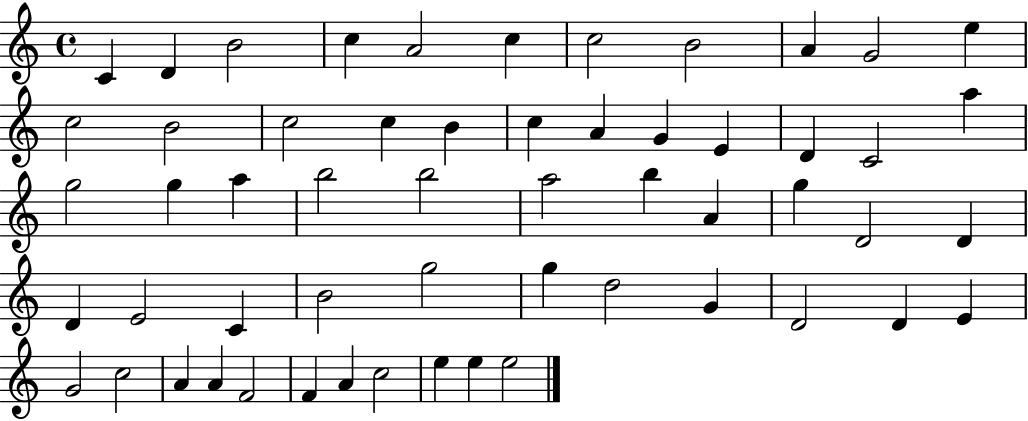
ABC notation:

X:1
T:
M:C
L:1/8
K:C
C2 D2 B4 | c2 A4 c2 | c4 B4 | A2 G4 e2 |
c4 B4 | c4 c2 B2 | c2 A2 G2 E2 | D2 C4 a2 |
g4 g2 a2 | b4 b4 | a4 b2 A2 | g2 D4 D2 |
D2 E4 C2 | B4 g4 | g2 d4 G2 | D4 D2 E2 |
G4 c4 | A2 A2 F4 | F2 A2 c4 | e2 e2 e4 |]